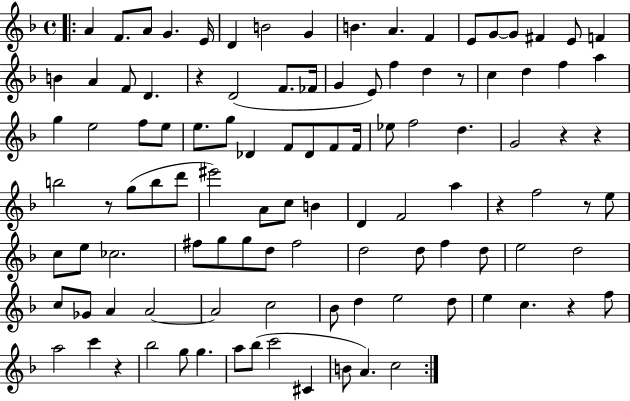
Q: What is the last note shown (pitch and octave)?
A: C5